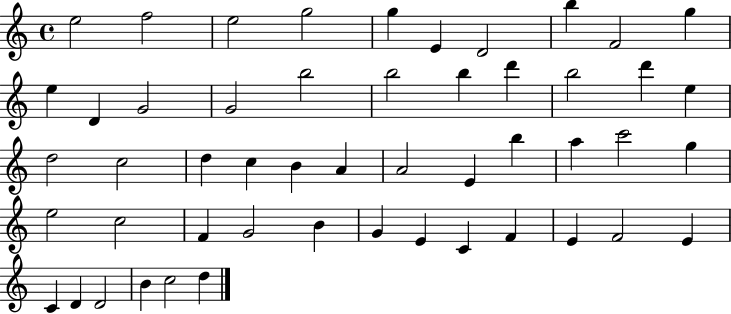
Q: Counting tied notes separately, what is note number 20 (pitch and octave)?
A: D6